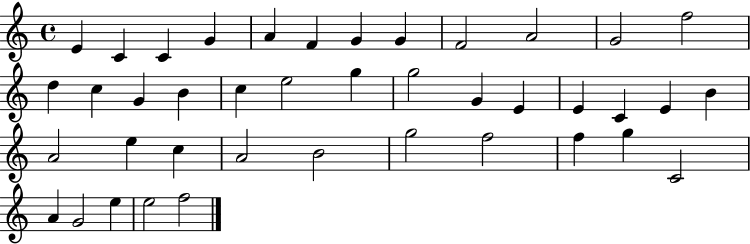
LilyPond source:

{
  \clef treble
  \time 4/4
  \defaultTimeSignature
  \key c \major
  e'4 c'4 c'4 g'4 | a'4 f'4 g'4 g'4 | f'2 a'2 | g'2 f''2 | \break d''4 c''4 g'4 b'4 | c''4 e''2 g''4 | g''2 g'4 e'4 | e'4 c'4 e'4 b'4 | \break a'2 e''4 c''4 | a'2 b'2 | g''2 f''2 | f''4 g''4 c'2 | \break a'4 g'2 e''4 | e''2 f''2 | \bar "|."
}